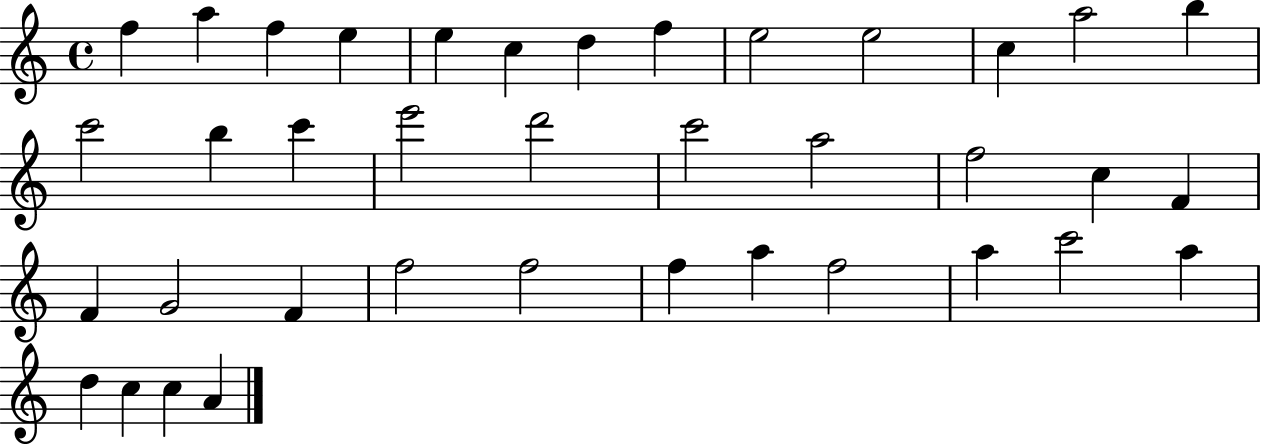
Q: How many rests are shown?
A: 0